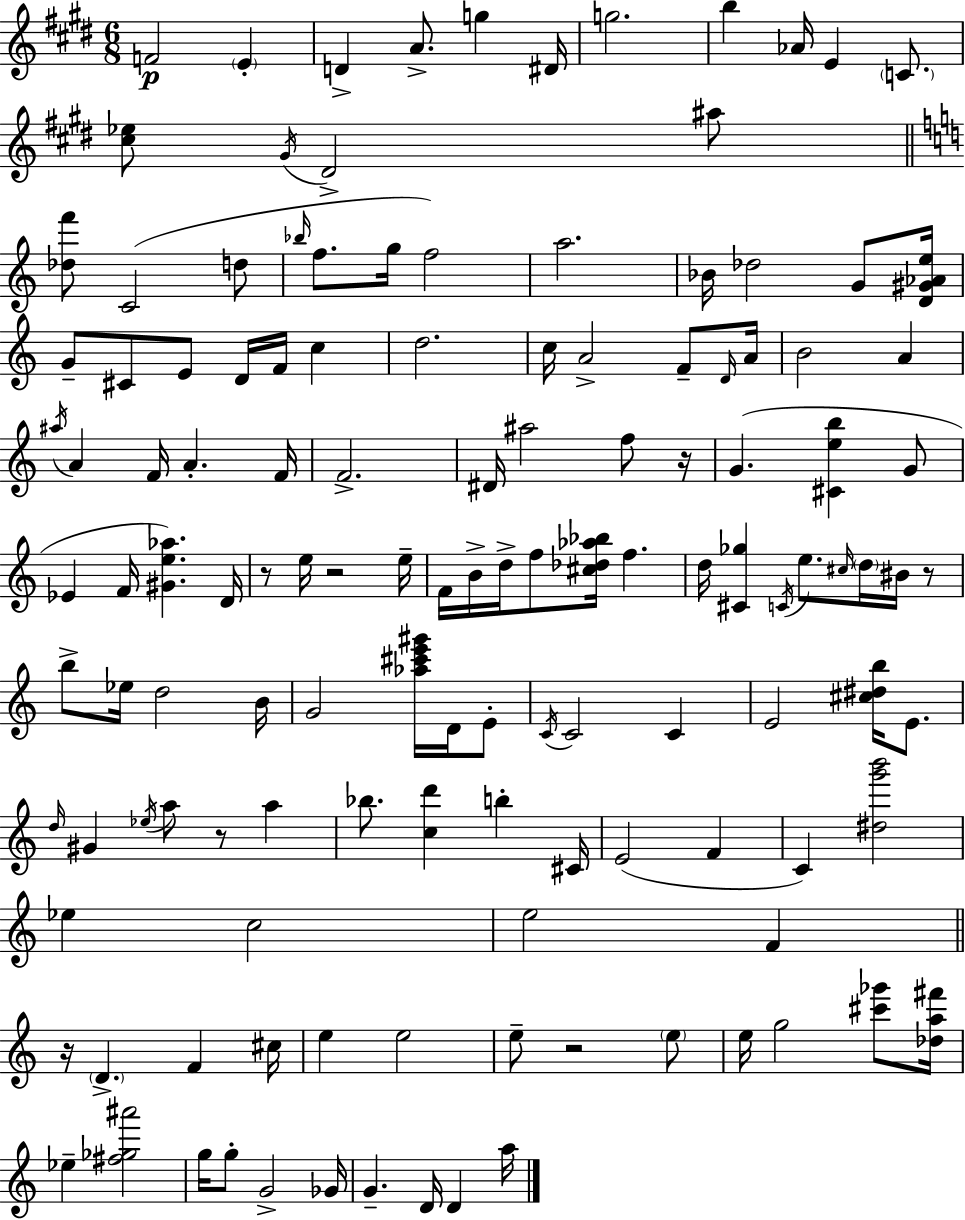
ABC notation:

X:1
T:
M:6/8
L:1/8
K:E
!p!=F4 .E2 | !accent!=D2 !accent!A3/2 =g2 ^D/2 | =g6 | b2 _A/2 E2 =C3/2 |
[c_e] {/G/2} !accent!D4 ^a ||
K:C
[_df'] (C4 =d | {_b/2} f3/2 g/2 f4) | a6 | _B/2 _d4 G [=D^G_Ae]/2 |
!tenuto!G ^C E D/2 F/2 =c2 | d6 | c/2 !accent!A4 !tenuto!F {D/2} A/2 | B4 A2 |
{/^a/2} =A2 F/2 .=A3 F/2 | !accent!F6 | ^D/2 ^a4 f z/2 | (G3 [^Ceb]2 G |
_E2 F/2 [^G=e_a]3) D/2 | z e/2 z4 !tenuto!e/2 | F/2 !accent!B/2 !accent!d/2 f [^c_d_a_b]/2 f3 | d/2 [^C_g]2 {/=C/2} e3/2 {^c/2} d/2 ^B/2 z |
!accent!b _e/2 d4 B/2 | G4 [_a^c'e'^g']/2 D/2 .E | {/C/2} C4 C2 | E4 [^c^db]/2 E3/2 |
{d/2} ^G2 {/_e/2} a z a2 | _b3/2 [cd']2 .=b2 ^C/2 | (E4 F2 | C2) [^dg'b']4 |
_e2 c4 | e4 F2 ||
K:C
z/2 !accent!D3 F2 ^c/2 | e2 e4 | !tenuto!e z4 e | e/2 g4 [^c'_g'] [_da^f']/2 |
!tenuto!_e2 [^f_g^a']4 | g/2 .g !accent!G4 _G/2 | !tenuto!G3 D/2 D2 a/2 |]